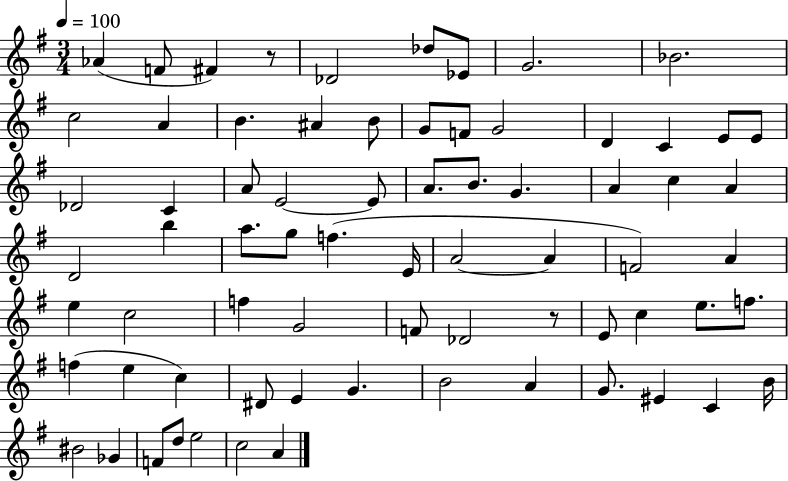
Ab4/q F4/e F#4/q R/e Db4/h Db5/e Eb4/e G4/h. Bb4/h. C5/h A4/q B4/q. A#4/q B4/e G4/e F4/e G4/h D4/q C4/q E4/e E4/e Db4/h C4/q A4/e E4/h E4/e A4/e. B4/e. G4/q. A4/q C5/q A4/q D4/h B5/q A5/e. G5/e F5/q. E4/s A4/h A4/q F4/h A4/q E5/q C5/h F5/q G4/h F4/e Db4/h R/e E4/e C5/q E5/e. F5/e. F5/q E5/q C5/q D#4/e E4/q G4/q. B4/h A4/q G4/e. E#4/q C4/q B4/s B#4/h Gb4/q F4/e D5/e E5/h C5/h A4/q